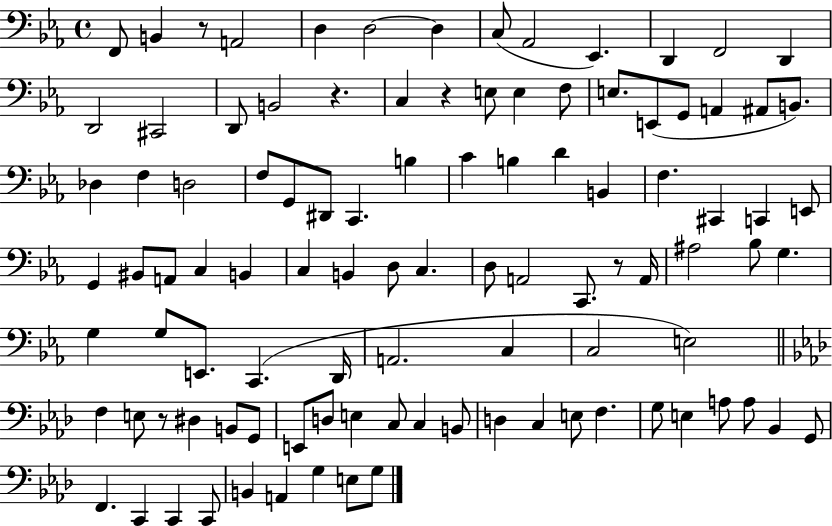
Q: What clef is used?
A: bass